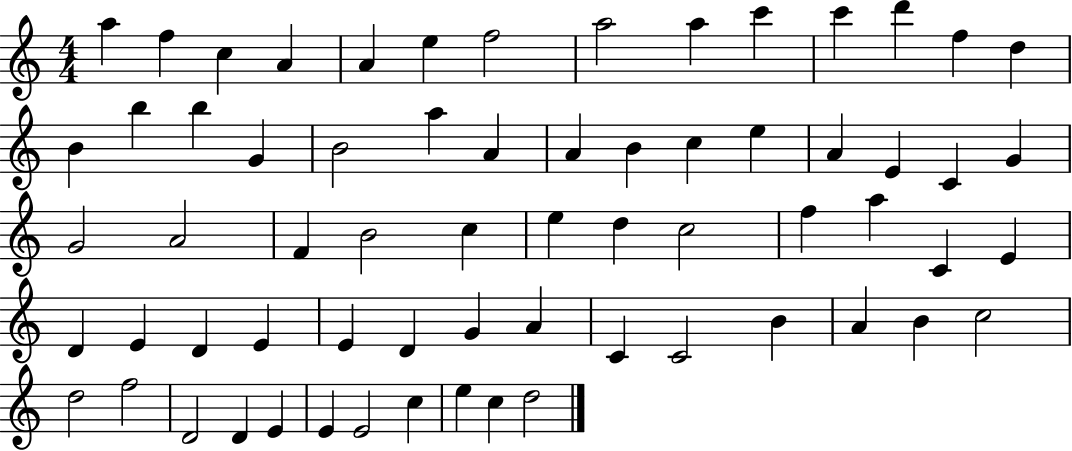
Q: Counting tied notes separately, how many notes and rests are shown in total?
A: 66